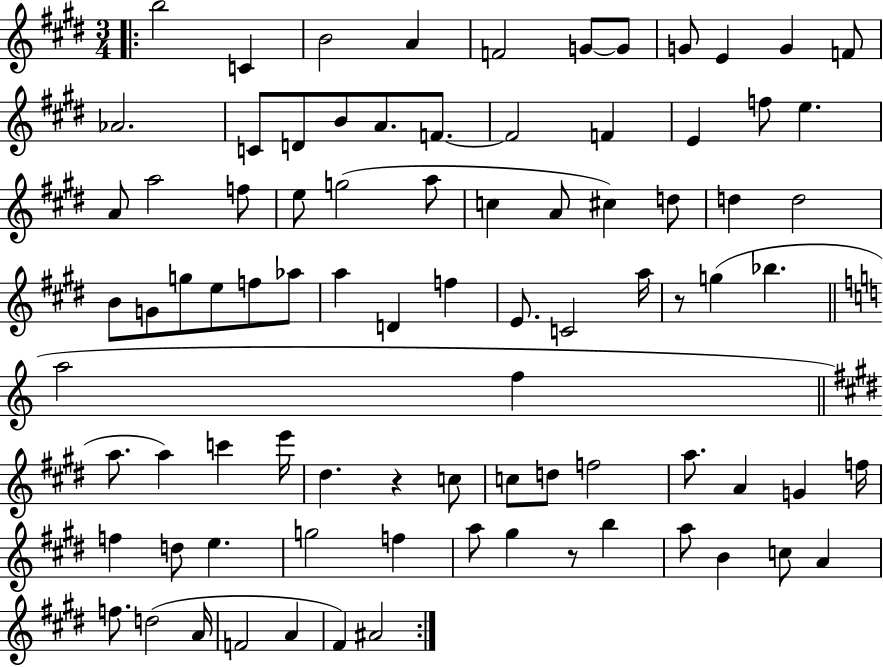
X:1
T:
M:3/4
L:1/8
K:E
|: b4 =C2 | B4 A2 | =F4 =G- =G | =G E2 =G2 =F |
_A6 | =C =D B A3/2 =F3/2- | =F4 =F2 | E2 =f e3 |
A a4 =f | e (=g4 a | =c2 A ^c2) =d | =d2 =d4 |
B =G =g e =f _a | a2 =D2 =f2 | E3/2 =C4 a/2 | z (=g2 _b3 ||
K:C
a4 f2 ||
K:E
a3/2 a2) =c'2 e'/2 | d3 z2 =c | =c =d =f4 | a3/2 A2 =G2 =f/2 |
=f2 =d e3 | =g4 =f2 | a g2 z b2 | a B2 =c A2 |
=f3/2 (=d4 A/2 | =F4 A2 | F2) ^A4 :|